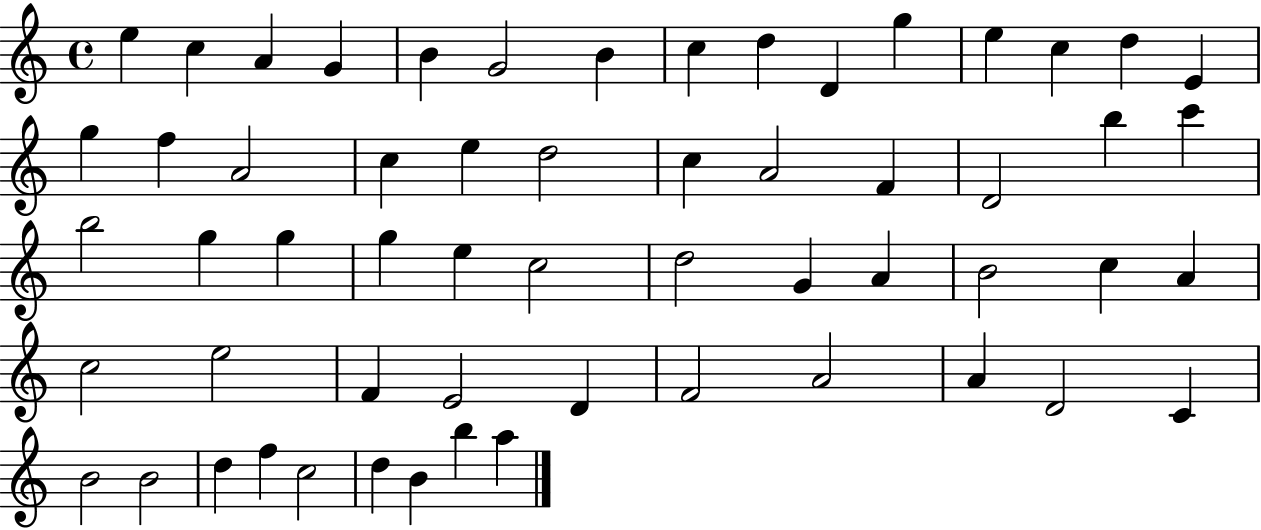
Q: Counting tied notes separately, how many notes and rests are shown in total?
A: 58